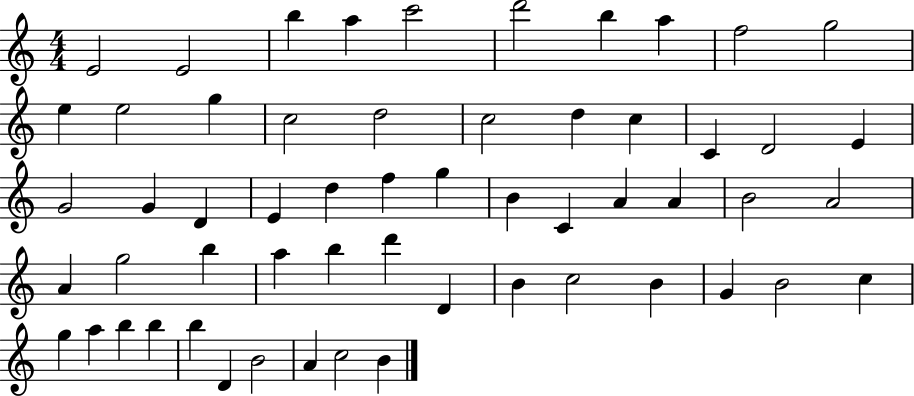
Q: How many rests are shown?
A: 0